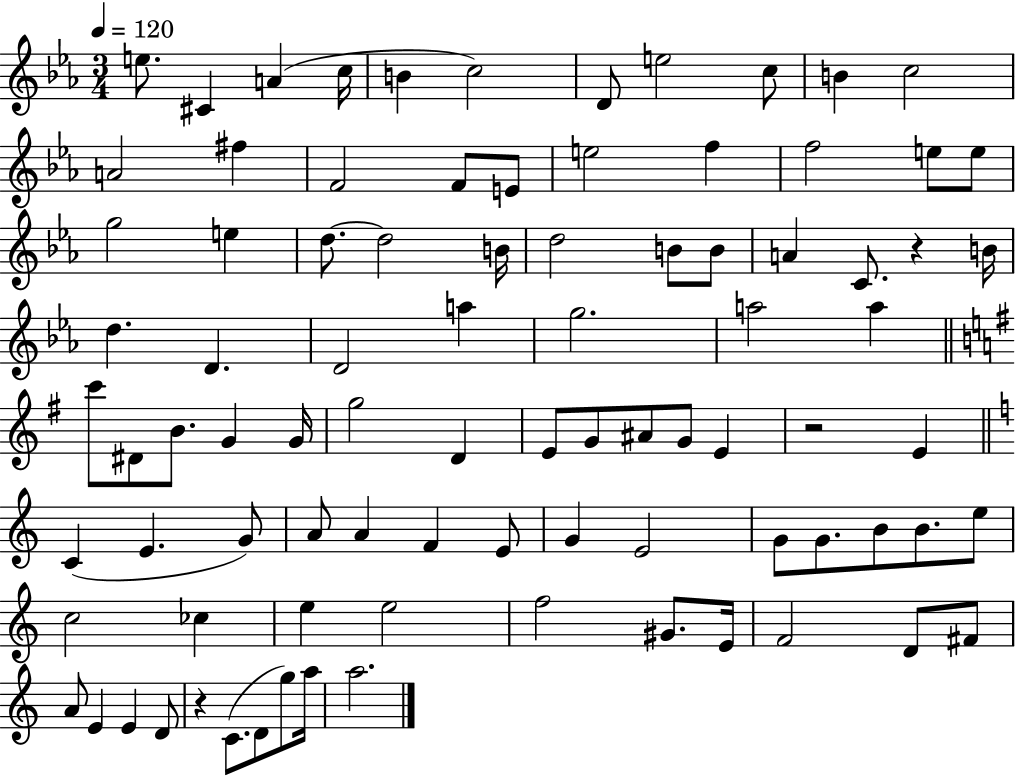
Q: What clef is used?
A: treble